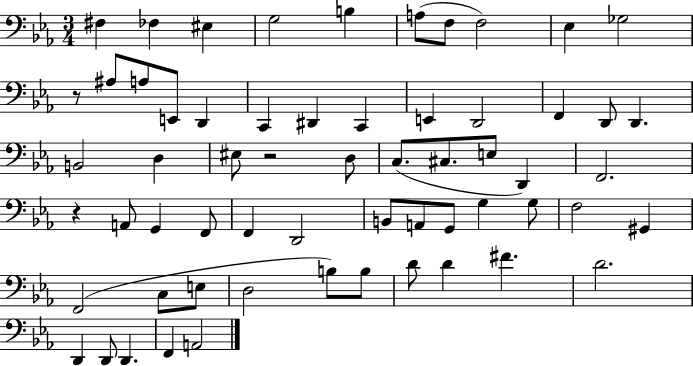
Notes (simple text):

F#3/q Fb3/q E#3/q G3/h B3/q A3/e F3/e F3/h Eb3/q Gb3/h R/e A#3/e A3/e E2/e D2/q C2/q D#2/q C2/q E2/q D2/h F2/q D2/e D2/q. B2/h D3/q E#3/e R/h D3/e C3/e. C#3/e. E3/e D2/q F2/h. R/q A2/e G2/q F2/e F2/q D2/h B2/e A2/e G2/e G3/q G3/e F3/h G#2/q F2/h C3/e E3/e D3/h B3/e B3/e D4/e D4/q F#4/q. D4/h. D2/q D2/e D2/q. F2/q A2/h